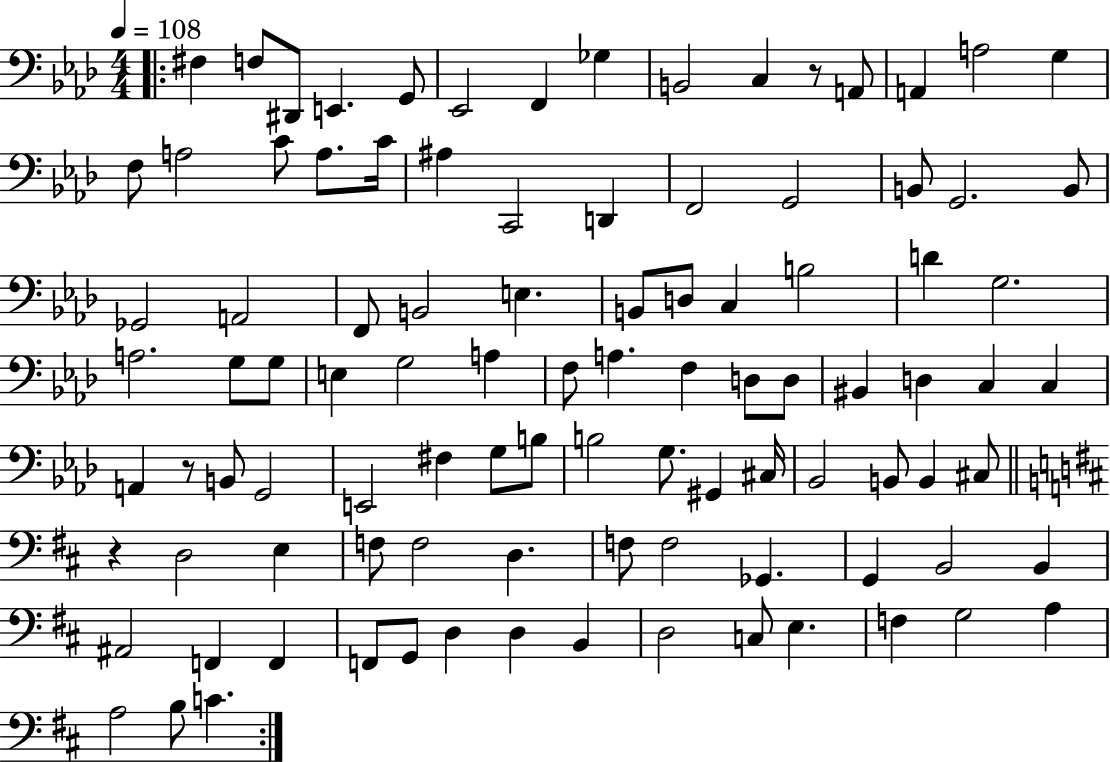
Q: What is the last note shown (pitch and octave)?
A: C4